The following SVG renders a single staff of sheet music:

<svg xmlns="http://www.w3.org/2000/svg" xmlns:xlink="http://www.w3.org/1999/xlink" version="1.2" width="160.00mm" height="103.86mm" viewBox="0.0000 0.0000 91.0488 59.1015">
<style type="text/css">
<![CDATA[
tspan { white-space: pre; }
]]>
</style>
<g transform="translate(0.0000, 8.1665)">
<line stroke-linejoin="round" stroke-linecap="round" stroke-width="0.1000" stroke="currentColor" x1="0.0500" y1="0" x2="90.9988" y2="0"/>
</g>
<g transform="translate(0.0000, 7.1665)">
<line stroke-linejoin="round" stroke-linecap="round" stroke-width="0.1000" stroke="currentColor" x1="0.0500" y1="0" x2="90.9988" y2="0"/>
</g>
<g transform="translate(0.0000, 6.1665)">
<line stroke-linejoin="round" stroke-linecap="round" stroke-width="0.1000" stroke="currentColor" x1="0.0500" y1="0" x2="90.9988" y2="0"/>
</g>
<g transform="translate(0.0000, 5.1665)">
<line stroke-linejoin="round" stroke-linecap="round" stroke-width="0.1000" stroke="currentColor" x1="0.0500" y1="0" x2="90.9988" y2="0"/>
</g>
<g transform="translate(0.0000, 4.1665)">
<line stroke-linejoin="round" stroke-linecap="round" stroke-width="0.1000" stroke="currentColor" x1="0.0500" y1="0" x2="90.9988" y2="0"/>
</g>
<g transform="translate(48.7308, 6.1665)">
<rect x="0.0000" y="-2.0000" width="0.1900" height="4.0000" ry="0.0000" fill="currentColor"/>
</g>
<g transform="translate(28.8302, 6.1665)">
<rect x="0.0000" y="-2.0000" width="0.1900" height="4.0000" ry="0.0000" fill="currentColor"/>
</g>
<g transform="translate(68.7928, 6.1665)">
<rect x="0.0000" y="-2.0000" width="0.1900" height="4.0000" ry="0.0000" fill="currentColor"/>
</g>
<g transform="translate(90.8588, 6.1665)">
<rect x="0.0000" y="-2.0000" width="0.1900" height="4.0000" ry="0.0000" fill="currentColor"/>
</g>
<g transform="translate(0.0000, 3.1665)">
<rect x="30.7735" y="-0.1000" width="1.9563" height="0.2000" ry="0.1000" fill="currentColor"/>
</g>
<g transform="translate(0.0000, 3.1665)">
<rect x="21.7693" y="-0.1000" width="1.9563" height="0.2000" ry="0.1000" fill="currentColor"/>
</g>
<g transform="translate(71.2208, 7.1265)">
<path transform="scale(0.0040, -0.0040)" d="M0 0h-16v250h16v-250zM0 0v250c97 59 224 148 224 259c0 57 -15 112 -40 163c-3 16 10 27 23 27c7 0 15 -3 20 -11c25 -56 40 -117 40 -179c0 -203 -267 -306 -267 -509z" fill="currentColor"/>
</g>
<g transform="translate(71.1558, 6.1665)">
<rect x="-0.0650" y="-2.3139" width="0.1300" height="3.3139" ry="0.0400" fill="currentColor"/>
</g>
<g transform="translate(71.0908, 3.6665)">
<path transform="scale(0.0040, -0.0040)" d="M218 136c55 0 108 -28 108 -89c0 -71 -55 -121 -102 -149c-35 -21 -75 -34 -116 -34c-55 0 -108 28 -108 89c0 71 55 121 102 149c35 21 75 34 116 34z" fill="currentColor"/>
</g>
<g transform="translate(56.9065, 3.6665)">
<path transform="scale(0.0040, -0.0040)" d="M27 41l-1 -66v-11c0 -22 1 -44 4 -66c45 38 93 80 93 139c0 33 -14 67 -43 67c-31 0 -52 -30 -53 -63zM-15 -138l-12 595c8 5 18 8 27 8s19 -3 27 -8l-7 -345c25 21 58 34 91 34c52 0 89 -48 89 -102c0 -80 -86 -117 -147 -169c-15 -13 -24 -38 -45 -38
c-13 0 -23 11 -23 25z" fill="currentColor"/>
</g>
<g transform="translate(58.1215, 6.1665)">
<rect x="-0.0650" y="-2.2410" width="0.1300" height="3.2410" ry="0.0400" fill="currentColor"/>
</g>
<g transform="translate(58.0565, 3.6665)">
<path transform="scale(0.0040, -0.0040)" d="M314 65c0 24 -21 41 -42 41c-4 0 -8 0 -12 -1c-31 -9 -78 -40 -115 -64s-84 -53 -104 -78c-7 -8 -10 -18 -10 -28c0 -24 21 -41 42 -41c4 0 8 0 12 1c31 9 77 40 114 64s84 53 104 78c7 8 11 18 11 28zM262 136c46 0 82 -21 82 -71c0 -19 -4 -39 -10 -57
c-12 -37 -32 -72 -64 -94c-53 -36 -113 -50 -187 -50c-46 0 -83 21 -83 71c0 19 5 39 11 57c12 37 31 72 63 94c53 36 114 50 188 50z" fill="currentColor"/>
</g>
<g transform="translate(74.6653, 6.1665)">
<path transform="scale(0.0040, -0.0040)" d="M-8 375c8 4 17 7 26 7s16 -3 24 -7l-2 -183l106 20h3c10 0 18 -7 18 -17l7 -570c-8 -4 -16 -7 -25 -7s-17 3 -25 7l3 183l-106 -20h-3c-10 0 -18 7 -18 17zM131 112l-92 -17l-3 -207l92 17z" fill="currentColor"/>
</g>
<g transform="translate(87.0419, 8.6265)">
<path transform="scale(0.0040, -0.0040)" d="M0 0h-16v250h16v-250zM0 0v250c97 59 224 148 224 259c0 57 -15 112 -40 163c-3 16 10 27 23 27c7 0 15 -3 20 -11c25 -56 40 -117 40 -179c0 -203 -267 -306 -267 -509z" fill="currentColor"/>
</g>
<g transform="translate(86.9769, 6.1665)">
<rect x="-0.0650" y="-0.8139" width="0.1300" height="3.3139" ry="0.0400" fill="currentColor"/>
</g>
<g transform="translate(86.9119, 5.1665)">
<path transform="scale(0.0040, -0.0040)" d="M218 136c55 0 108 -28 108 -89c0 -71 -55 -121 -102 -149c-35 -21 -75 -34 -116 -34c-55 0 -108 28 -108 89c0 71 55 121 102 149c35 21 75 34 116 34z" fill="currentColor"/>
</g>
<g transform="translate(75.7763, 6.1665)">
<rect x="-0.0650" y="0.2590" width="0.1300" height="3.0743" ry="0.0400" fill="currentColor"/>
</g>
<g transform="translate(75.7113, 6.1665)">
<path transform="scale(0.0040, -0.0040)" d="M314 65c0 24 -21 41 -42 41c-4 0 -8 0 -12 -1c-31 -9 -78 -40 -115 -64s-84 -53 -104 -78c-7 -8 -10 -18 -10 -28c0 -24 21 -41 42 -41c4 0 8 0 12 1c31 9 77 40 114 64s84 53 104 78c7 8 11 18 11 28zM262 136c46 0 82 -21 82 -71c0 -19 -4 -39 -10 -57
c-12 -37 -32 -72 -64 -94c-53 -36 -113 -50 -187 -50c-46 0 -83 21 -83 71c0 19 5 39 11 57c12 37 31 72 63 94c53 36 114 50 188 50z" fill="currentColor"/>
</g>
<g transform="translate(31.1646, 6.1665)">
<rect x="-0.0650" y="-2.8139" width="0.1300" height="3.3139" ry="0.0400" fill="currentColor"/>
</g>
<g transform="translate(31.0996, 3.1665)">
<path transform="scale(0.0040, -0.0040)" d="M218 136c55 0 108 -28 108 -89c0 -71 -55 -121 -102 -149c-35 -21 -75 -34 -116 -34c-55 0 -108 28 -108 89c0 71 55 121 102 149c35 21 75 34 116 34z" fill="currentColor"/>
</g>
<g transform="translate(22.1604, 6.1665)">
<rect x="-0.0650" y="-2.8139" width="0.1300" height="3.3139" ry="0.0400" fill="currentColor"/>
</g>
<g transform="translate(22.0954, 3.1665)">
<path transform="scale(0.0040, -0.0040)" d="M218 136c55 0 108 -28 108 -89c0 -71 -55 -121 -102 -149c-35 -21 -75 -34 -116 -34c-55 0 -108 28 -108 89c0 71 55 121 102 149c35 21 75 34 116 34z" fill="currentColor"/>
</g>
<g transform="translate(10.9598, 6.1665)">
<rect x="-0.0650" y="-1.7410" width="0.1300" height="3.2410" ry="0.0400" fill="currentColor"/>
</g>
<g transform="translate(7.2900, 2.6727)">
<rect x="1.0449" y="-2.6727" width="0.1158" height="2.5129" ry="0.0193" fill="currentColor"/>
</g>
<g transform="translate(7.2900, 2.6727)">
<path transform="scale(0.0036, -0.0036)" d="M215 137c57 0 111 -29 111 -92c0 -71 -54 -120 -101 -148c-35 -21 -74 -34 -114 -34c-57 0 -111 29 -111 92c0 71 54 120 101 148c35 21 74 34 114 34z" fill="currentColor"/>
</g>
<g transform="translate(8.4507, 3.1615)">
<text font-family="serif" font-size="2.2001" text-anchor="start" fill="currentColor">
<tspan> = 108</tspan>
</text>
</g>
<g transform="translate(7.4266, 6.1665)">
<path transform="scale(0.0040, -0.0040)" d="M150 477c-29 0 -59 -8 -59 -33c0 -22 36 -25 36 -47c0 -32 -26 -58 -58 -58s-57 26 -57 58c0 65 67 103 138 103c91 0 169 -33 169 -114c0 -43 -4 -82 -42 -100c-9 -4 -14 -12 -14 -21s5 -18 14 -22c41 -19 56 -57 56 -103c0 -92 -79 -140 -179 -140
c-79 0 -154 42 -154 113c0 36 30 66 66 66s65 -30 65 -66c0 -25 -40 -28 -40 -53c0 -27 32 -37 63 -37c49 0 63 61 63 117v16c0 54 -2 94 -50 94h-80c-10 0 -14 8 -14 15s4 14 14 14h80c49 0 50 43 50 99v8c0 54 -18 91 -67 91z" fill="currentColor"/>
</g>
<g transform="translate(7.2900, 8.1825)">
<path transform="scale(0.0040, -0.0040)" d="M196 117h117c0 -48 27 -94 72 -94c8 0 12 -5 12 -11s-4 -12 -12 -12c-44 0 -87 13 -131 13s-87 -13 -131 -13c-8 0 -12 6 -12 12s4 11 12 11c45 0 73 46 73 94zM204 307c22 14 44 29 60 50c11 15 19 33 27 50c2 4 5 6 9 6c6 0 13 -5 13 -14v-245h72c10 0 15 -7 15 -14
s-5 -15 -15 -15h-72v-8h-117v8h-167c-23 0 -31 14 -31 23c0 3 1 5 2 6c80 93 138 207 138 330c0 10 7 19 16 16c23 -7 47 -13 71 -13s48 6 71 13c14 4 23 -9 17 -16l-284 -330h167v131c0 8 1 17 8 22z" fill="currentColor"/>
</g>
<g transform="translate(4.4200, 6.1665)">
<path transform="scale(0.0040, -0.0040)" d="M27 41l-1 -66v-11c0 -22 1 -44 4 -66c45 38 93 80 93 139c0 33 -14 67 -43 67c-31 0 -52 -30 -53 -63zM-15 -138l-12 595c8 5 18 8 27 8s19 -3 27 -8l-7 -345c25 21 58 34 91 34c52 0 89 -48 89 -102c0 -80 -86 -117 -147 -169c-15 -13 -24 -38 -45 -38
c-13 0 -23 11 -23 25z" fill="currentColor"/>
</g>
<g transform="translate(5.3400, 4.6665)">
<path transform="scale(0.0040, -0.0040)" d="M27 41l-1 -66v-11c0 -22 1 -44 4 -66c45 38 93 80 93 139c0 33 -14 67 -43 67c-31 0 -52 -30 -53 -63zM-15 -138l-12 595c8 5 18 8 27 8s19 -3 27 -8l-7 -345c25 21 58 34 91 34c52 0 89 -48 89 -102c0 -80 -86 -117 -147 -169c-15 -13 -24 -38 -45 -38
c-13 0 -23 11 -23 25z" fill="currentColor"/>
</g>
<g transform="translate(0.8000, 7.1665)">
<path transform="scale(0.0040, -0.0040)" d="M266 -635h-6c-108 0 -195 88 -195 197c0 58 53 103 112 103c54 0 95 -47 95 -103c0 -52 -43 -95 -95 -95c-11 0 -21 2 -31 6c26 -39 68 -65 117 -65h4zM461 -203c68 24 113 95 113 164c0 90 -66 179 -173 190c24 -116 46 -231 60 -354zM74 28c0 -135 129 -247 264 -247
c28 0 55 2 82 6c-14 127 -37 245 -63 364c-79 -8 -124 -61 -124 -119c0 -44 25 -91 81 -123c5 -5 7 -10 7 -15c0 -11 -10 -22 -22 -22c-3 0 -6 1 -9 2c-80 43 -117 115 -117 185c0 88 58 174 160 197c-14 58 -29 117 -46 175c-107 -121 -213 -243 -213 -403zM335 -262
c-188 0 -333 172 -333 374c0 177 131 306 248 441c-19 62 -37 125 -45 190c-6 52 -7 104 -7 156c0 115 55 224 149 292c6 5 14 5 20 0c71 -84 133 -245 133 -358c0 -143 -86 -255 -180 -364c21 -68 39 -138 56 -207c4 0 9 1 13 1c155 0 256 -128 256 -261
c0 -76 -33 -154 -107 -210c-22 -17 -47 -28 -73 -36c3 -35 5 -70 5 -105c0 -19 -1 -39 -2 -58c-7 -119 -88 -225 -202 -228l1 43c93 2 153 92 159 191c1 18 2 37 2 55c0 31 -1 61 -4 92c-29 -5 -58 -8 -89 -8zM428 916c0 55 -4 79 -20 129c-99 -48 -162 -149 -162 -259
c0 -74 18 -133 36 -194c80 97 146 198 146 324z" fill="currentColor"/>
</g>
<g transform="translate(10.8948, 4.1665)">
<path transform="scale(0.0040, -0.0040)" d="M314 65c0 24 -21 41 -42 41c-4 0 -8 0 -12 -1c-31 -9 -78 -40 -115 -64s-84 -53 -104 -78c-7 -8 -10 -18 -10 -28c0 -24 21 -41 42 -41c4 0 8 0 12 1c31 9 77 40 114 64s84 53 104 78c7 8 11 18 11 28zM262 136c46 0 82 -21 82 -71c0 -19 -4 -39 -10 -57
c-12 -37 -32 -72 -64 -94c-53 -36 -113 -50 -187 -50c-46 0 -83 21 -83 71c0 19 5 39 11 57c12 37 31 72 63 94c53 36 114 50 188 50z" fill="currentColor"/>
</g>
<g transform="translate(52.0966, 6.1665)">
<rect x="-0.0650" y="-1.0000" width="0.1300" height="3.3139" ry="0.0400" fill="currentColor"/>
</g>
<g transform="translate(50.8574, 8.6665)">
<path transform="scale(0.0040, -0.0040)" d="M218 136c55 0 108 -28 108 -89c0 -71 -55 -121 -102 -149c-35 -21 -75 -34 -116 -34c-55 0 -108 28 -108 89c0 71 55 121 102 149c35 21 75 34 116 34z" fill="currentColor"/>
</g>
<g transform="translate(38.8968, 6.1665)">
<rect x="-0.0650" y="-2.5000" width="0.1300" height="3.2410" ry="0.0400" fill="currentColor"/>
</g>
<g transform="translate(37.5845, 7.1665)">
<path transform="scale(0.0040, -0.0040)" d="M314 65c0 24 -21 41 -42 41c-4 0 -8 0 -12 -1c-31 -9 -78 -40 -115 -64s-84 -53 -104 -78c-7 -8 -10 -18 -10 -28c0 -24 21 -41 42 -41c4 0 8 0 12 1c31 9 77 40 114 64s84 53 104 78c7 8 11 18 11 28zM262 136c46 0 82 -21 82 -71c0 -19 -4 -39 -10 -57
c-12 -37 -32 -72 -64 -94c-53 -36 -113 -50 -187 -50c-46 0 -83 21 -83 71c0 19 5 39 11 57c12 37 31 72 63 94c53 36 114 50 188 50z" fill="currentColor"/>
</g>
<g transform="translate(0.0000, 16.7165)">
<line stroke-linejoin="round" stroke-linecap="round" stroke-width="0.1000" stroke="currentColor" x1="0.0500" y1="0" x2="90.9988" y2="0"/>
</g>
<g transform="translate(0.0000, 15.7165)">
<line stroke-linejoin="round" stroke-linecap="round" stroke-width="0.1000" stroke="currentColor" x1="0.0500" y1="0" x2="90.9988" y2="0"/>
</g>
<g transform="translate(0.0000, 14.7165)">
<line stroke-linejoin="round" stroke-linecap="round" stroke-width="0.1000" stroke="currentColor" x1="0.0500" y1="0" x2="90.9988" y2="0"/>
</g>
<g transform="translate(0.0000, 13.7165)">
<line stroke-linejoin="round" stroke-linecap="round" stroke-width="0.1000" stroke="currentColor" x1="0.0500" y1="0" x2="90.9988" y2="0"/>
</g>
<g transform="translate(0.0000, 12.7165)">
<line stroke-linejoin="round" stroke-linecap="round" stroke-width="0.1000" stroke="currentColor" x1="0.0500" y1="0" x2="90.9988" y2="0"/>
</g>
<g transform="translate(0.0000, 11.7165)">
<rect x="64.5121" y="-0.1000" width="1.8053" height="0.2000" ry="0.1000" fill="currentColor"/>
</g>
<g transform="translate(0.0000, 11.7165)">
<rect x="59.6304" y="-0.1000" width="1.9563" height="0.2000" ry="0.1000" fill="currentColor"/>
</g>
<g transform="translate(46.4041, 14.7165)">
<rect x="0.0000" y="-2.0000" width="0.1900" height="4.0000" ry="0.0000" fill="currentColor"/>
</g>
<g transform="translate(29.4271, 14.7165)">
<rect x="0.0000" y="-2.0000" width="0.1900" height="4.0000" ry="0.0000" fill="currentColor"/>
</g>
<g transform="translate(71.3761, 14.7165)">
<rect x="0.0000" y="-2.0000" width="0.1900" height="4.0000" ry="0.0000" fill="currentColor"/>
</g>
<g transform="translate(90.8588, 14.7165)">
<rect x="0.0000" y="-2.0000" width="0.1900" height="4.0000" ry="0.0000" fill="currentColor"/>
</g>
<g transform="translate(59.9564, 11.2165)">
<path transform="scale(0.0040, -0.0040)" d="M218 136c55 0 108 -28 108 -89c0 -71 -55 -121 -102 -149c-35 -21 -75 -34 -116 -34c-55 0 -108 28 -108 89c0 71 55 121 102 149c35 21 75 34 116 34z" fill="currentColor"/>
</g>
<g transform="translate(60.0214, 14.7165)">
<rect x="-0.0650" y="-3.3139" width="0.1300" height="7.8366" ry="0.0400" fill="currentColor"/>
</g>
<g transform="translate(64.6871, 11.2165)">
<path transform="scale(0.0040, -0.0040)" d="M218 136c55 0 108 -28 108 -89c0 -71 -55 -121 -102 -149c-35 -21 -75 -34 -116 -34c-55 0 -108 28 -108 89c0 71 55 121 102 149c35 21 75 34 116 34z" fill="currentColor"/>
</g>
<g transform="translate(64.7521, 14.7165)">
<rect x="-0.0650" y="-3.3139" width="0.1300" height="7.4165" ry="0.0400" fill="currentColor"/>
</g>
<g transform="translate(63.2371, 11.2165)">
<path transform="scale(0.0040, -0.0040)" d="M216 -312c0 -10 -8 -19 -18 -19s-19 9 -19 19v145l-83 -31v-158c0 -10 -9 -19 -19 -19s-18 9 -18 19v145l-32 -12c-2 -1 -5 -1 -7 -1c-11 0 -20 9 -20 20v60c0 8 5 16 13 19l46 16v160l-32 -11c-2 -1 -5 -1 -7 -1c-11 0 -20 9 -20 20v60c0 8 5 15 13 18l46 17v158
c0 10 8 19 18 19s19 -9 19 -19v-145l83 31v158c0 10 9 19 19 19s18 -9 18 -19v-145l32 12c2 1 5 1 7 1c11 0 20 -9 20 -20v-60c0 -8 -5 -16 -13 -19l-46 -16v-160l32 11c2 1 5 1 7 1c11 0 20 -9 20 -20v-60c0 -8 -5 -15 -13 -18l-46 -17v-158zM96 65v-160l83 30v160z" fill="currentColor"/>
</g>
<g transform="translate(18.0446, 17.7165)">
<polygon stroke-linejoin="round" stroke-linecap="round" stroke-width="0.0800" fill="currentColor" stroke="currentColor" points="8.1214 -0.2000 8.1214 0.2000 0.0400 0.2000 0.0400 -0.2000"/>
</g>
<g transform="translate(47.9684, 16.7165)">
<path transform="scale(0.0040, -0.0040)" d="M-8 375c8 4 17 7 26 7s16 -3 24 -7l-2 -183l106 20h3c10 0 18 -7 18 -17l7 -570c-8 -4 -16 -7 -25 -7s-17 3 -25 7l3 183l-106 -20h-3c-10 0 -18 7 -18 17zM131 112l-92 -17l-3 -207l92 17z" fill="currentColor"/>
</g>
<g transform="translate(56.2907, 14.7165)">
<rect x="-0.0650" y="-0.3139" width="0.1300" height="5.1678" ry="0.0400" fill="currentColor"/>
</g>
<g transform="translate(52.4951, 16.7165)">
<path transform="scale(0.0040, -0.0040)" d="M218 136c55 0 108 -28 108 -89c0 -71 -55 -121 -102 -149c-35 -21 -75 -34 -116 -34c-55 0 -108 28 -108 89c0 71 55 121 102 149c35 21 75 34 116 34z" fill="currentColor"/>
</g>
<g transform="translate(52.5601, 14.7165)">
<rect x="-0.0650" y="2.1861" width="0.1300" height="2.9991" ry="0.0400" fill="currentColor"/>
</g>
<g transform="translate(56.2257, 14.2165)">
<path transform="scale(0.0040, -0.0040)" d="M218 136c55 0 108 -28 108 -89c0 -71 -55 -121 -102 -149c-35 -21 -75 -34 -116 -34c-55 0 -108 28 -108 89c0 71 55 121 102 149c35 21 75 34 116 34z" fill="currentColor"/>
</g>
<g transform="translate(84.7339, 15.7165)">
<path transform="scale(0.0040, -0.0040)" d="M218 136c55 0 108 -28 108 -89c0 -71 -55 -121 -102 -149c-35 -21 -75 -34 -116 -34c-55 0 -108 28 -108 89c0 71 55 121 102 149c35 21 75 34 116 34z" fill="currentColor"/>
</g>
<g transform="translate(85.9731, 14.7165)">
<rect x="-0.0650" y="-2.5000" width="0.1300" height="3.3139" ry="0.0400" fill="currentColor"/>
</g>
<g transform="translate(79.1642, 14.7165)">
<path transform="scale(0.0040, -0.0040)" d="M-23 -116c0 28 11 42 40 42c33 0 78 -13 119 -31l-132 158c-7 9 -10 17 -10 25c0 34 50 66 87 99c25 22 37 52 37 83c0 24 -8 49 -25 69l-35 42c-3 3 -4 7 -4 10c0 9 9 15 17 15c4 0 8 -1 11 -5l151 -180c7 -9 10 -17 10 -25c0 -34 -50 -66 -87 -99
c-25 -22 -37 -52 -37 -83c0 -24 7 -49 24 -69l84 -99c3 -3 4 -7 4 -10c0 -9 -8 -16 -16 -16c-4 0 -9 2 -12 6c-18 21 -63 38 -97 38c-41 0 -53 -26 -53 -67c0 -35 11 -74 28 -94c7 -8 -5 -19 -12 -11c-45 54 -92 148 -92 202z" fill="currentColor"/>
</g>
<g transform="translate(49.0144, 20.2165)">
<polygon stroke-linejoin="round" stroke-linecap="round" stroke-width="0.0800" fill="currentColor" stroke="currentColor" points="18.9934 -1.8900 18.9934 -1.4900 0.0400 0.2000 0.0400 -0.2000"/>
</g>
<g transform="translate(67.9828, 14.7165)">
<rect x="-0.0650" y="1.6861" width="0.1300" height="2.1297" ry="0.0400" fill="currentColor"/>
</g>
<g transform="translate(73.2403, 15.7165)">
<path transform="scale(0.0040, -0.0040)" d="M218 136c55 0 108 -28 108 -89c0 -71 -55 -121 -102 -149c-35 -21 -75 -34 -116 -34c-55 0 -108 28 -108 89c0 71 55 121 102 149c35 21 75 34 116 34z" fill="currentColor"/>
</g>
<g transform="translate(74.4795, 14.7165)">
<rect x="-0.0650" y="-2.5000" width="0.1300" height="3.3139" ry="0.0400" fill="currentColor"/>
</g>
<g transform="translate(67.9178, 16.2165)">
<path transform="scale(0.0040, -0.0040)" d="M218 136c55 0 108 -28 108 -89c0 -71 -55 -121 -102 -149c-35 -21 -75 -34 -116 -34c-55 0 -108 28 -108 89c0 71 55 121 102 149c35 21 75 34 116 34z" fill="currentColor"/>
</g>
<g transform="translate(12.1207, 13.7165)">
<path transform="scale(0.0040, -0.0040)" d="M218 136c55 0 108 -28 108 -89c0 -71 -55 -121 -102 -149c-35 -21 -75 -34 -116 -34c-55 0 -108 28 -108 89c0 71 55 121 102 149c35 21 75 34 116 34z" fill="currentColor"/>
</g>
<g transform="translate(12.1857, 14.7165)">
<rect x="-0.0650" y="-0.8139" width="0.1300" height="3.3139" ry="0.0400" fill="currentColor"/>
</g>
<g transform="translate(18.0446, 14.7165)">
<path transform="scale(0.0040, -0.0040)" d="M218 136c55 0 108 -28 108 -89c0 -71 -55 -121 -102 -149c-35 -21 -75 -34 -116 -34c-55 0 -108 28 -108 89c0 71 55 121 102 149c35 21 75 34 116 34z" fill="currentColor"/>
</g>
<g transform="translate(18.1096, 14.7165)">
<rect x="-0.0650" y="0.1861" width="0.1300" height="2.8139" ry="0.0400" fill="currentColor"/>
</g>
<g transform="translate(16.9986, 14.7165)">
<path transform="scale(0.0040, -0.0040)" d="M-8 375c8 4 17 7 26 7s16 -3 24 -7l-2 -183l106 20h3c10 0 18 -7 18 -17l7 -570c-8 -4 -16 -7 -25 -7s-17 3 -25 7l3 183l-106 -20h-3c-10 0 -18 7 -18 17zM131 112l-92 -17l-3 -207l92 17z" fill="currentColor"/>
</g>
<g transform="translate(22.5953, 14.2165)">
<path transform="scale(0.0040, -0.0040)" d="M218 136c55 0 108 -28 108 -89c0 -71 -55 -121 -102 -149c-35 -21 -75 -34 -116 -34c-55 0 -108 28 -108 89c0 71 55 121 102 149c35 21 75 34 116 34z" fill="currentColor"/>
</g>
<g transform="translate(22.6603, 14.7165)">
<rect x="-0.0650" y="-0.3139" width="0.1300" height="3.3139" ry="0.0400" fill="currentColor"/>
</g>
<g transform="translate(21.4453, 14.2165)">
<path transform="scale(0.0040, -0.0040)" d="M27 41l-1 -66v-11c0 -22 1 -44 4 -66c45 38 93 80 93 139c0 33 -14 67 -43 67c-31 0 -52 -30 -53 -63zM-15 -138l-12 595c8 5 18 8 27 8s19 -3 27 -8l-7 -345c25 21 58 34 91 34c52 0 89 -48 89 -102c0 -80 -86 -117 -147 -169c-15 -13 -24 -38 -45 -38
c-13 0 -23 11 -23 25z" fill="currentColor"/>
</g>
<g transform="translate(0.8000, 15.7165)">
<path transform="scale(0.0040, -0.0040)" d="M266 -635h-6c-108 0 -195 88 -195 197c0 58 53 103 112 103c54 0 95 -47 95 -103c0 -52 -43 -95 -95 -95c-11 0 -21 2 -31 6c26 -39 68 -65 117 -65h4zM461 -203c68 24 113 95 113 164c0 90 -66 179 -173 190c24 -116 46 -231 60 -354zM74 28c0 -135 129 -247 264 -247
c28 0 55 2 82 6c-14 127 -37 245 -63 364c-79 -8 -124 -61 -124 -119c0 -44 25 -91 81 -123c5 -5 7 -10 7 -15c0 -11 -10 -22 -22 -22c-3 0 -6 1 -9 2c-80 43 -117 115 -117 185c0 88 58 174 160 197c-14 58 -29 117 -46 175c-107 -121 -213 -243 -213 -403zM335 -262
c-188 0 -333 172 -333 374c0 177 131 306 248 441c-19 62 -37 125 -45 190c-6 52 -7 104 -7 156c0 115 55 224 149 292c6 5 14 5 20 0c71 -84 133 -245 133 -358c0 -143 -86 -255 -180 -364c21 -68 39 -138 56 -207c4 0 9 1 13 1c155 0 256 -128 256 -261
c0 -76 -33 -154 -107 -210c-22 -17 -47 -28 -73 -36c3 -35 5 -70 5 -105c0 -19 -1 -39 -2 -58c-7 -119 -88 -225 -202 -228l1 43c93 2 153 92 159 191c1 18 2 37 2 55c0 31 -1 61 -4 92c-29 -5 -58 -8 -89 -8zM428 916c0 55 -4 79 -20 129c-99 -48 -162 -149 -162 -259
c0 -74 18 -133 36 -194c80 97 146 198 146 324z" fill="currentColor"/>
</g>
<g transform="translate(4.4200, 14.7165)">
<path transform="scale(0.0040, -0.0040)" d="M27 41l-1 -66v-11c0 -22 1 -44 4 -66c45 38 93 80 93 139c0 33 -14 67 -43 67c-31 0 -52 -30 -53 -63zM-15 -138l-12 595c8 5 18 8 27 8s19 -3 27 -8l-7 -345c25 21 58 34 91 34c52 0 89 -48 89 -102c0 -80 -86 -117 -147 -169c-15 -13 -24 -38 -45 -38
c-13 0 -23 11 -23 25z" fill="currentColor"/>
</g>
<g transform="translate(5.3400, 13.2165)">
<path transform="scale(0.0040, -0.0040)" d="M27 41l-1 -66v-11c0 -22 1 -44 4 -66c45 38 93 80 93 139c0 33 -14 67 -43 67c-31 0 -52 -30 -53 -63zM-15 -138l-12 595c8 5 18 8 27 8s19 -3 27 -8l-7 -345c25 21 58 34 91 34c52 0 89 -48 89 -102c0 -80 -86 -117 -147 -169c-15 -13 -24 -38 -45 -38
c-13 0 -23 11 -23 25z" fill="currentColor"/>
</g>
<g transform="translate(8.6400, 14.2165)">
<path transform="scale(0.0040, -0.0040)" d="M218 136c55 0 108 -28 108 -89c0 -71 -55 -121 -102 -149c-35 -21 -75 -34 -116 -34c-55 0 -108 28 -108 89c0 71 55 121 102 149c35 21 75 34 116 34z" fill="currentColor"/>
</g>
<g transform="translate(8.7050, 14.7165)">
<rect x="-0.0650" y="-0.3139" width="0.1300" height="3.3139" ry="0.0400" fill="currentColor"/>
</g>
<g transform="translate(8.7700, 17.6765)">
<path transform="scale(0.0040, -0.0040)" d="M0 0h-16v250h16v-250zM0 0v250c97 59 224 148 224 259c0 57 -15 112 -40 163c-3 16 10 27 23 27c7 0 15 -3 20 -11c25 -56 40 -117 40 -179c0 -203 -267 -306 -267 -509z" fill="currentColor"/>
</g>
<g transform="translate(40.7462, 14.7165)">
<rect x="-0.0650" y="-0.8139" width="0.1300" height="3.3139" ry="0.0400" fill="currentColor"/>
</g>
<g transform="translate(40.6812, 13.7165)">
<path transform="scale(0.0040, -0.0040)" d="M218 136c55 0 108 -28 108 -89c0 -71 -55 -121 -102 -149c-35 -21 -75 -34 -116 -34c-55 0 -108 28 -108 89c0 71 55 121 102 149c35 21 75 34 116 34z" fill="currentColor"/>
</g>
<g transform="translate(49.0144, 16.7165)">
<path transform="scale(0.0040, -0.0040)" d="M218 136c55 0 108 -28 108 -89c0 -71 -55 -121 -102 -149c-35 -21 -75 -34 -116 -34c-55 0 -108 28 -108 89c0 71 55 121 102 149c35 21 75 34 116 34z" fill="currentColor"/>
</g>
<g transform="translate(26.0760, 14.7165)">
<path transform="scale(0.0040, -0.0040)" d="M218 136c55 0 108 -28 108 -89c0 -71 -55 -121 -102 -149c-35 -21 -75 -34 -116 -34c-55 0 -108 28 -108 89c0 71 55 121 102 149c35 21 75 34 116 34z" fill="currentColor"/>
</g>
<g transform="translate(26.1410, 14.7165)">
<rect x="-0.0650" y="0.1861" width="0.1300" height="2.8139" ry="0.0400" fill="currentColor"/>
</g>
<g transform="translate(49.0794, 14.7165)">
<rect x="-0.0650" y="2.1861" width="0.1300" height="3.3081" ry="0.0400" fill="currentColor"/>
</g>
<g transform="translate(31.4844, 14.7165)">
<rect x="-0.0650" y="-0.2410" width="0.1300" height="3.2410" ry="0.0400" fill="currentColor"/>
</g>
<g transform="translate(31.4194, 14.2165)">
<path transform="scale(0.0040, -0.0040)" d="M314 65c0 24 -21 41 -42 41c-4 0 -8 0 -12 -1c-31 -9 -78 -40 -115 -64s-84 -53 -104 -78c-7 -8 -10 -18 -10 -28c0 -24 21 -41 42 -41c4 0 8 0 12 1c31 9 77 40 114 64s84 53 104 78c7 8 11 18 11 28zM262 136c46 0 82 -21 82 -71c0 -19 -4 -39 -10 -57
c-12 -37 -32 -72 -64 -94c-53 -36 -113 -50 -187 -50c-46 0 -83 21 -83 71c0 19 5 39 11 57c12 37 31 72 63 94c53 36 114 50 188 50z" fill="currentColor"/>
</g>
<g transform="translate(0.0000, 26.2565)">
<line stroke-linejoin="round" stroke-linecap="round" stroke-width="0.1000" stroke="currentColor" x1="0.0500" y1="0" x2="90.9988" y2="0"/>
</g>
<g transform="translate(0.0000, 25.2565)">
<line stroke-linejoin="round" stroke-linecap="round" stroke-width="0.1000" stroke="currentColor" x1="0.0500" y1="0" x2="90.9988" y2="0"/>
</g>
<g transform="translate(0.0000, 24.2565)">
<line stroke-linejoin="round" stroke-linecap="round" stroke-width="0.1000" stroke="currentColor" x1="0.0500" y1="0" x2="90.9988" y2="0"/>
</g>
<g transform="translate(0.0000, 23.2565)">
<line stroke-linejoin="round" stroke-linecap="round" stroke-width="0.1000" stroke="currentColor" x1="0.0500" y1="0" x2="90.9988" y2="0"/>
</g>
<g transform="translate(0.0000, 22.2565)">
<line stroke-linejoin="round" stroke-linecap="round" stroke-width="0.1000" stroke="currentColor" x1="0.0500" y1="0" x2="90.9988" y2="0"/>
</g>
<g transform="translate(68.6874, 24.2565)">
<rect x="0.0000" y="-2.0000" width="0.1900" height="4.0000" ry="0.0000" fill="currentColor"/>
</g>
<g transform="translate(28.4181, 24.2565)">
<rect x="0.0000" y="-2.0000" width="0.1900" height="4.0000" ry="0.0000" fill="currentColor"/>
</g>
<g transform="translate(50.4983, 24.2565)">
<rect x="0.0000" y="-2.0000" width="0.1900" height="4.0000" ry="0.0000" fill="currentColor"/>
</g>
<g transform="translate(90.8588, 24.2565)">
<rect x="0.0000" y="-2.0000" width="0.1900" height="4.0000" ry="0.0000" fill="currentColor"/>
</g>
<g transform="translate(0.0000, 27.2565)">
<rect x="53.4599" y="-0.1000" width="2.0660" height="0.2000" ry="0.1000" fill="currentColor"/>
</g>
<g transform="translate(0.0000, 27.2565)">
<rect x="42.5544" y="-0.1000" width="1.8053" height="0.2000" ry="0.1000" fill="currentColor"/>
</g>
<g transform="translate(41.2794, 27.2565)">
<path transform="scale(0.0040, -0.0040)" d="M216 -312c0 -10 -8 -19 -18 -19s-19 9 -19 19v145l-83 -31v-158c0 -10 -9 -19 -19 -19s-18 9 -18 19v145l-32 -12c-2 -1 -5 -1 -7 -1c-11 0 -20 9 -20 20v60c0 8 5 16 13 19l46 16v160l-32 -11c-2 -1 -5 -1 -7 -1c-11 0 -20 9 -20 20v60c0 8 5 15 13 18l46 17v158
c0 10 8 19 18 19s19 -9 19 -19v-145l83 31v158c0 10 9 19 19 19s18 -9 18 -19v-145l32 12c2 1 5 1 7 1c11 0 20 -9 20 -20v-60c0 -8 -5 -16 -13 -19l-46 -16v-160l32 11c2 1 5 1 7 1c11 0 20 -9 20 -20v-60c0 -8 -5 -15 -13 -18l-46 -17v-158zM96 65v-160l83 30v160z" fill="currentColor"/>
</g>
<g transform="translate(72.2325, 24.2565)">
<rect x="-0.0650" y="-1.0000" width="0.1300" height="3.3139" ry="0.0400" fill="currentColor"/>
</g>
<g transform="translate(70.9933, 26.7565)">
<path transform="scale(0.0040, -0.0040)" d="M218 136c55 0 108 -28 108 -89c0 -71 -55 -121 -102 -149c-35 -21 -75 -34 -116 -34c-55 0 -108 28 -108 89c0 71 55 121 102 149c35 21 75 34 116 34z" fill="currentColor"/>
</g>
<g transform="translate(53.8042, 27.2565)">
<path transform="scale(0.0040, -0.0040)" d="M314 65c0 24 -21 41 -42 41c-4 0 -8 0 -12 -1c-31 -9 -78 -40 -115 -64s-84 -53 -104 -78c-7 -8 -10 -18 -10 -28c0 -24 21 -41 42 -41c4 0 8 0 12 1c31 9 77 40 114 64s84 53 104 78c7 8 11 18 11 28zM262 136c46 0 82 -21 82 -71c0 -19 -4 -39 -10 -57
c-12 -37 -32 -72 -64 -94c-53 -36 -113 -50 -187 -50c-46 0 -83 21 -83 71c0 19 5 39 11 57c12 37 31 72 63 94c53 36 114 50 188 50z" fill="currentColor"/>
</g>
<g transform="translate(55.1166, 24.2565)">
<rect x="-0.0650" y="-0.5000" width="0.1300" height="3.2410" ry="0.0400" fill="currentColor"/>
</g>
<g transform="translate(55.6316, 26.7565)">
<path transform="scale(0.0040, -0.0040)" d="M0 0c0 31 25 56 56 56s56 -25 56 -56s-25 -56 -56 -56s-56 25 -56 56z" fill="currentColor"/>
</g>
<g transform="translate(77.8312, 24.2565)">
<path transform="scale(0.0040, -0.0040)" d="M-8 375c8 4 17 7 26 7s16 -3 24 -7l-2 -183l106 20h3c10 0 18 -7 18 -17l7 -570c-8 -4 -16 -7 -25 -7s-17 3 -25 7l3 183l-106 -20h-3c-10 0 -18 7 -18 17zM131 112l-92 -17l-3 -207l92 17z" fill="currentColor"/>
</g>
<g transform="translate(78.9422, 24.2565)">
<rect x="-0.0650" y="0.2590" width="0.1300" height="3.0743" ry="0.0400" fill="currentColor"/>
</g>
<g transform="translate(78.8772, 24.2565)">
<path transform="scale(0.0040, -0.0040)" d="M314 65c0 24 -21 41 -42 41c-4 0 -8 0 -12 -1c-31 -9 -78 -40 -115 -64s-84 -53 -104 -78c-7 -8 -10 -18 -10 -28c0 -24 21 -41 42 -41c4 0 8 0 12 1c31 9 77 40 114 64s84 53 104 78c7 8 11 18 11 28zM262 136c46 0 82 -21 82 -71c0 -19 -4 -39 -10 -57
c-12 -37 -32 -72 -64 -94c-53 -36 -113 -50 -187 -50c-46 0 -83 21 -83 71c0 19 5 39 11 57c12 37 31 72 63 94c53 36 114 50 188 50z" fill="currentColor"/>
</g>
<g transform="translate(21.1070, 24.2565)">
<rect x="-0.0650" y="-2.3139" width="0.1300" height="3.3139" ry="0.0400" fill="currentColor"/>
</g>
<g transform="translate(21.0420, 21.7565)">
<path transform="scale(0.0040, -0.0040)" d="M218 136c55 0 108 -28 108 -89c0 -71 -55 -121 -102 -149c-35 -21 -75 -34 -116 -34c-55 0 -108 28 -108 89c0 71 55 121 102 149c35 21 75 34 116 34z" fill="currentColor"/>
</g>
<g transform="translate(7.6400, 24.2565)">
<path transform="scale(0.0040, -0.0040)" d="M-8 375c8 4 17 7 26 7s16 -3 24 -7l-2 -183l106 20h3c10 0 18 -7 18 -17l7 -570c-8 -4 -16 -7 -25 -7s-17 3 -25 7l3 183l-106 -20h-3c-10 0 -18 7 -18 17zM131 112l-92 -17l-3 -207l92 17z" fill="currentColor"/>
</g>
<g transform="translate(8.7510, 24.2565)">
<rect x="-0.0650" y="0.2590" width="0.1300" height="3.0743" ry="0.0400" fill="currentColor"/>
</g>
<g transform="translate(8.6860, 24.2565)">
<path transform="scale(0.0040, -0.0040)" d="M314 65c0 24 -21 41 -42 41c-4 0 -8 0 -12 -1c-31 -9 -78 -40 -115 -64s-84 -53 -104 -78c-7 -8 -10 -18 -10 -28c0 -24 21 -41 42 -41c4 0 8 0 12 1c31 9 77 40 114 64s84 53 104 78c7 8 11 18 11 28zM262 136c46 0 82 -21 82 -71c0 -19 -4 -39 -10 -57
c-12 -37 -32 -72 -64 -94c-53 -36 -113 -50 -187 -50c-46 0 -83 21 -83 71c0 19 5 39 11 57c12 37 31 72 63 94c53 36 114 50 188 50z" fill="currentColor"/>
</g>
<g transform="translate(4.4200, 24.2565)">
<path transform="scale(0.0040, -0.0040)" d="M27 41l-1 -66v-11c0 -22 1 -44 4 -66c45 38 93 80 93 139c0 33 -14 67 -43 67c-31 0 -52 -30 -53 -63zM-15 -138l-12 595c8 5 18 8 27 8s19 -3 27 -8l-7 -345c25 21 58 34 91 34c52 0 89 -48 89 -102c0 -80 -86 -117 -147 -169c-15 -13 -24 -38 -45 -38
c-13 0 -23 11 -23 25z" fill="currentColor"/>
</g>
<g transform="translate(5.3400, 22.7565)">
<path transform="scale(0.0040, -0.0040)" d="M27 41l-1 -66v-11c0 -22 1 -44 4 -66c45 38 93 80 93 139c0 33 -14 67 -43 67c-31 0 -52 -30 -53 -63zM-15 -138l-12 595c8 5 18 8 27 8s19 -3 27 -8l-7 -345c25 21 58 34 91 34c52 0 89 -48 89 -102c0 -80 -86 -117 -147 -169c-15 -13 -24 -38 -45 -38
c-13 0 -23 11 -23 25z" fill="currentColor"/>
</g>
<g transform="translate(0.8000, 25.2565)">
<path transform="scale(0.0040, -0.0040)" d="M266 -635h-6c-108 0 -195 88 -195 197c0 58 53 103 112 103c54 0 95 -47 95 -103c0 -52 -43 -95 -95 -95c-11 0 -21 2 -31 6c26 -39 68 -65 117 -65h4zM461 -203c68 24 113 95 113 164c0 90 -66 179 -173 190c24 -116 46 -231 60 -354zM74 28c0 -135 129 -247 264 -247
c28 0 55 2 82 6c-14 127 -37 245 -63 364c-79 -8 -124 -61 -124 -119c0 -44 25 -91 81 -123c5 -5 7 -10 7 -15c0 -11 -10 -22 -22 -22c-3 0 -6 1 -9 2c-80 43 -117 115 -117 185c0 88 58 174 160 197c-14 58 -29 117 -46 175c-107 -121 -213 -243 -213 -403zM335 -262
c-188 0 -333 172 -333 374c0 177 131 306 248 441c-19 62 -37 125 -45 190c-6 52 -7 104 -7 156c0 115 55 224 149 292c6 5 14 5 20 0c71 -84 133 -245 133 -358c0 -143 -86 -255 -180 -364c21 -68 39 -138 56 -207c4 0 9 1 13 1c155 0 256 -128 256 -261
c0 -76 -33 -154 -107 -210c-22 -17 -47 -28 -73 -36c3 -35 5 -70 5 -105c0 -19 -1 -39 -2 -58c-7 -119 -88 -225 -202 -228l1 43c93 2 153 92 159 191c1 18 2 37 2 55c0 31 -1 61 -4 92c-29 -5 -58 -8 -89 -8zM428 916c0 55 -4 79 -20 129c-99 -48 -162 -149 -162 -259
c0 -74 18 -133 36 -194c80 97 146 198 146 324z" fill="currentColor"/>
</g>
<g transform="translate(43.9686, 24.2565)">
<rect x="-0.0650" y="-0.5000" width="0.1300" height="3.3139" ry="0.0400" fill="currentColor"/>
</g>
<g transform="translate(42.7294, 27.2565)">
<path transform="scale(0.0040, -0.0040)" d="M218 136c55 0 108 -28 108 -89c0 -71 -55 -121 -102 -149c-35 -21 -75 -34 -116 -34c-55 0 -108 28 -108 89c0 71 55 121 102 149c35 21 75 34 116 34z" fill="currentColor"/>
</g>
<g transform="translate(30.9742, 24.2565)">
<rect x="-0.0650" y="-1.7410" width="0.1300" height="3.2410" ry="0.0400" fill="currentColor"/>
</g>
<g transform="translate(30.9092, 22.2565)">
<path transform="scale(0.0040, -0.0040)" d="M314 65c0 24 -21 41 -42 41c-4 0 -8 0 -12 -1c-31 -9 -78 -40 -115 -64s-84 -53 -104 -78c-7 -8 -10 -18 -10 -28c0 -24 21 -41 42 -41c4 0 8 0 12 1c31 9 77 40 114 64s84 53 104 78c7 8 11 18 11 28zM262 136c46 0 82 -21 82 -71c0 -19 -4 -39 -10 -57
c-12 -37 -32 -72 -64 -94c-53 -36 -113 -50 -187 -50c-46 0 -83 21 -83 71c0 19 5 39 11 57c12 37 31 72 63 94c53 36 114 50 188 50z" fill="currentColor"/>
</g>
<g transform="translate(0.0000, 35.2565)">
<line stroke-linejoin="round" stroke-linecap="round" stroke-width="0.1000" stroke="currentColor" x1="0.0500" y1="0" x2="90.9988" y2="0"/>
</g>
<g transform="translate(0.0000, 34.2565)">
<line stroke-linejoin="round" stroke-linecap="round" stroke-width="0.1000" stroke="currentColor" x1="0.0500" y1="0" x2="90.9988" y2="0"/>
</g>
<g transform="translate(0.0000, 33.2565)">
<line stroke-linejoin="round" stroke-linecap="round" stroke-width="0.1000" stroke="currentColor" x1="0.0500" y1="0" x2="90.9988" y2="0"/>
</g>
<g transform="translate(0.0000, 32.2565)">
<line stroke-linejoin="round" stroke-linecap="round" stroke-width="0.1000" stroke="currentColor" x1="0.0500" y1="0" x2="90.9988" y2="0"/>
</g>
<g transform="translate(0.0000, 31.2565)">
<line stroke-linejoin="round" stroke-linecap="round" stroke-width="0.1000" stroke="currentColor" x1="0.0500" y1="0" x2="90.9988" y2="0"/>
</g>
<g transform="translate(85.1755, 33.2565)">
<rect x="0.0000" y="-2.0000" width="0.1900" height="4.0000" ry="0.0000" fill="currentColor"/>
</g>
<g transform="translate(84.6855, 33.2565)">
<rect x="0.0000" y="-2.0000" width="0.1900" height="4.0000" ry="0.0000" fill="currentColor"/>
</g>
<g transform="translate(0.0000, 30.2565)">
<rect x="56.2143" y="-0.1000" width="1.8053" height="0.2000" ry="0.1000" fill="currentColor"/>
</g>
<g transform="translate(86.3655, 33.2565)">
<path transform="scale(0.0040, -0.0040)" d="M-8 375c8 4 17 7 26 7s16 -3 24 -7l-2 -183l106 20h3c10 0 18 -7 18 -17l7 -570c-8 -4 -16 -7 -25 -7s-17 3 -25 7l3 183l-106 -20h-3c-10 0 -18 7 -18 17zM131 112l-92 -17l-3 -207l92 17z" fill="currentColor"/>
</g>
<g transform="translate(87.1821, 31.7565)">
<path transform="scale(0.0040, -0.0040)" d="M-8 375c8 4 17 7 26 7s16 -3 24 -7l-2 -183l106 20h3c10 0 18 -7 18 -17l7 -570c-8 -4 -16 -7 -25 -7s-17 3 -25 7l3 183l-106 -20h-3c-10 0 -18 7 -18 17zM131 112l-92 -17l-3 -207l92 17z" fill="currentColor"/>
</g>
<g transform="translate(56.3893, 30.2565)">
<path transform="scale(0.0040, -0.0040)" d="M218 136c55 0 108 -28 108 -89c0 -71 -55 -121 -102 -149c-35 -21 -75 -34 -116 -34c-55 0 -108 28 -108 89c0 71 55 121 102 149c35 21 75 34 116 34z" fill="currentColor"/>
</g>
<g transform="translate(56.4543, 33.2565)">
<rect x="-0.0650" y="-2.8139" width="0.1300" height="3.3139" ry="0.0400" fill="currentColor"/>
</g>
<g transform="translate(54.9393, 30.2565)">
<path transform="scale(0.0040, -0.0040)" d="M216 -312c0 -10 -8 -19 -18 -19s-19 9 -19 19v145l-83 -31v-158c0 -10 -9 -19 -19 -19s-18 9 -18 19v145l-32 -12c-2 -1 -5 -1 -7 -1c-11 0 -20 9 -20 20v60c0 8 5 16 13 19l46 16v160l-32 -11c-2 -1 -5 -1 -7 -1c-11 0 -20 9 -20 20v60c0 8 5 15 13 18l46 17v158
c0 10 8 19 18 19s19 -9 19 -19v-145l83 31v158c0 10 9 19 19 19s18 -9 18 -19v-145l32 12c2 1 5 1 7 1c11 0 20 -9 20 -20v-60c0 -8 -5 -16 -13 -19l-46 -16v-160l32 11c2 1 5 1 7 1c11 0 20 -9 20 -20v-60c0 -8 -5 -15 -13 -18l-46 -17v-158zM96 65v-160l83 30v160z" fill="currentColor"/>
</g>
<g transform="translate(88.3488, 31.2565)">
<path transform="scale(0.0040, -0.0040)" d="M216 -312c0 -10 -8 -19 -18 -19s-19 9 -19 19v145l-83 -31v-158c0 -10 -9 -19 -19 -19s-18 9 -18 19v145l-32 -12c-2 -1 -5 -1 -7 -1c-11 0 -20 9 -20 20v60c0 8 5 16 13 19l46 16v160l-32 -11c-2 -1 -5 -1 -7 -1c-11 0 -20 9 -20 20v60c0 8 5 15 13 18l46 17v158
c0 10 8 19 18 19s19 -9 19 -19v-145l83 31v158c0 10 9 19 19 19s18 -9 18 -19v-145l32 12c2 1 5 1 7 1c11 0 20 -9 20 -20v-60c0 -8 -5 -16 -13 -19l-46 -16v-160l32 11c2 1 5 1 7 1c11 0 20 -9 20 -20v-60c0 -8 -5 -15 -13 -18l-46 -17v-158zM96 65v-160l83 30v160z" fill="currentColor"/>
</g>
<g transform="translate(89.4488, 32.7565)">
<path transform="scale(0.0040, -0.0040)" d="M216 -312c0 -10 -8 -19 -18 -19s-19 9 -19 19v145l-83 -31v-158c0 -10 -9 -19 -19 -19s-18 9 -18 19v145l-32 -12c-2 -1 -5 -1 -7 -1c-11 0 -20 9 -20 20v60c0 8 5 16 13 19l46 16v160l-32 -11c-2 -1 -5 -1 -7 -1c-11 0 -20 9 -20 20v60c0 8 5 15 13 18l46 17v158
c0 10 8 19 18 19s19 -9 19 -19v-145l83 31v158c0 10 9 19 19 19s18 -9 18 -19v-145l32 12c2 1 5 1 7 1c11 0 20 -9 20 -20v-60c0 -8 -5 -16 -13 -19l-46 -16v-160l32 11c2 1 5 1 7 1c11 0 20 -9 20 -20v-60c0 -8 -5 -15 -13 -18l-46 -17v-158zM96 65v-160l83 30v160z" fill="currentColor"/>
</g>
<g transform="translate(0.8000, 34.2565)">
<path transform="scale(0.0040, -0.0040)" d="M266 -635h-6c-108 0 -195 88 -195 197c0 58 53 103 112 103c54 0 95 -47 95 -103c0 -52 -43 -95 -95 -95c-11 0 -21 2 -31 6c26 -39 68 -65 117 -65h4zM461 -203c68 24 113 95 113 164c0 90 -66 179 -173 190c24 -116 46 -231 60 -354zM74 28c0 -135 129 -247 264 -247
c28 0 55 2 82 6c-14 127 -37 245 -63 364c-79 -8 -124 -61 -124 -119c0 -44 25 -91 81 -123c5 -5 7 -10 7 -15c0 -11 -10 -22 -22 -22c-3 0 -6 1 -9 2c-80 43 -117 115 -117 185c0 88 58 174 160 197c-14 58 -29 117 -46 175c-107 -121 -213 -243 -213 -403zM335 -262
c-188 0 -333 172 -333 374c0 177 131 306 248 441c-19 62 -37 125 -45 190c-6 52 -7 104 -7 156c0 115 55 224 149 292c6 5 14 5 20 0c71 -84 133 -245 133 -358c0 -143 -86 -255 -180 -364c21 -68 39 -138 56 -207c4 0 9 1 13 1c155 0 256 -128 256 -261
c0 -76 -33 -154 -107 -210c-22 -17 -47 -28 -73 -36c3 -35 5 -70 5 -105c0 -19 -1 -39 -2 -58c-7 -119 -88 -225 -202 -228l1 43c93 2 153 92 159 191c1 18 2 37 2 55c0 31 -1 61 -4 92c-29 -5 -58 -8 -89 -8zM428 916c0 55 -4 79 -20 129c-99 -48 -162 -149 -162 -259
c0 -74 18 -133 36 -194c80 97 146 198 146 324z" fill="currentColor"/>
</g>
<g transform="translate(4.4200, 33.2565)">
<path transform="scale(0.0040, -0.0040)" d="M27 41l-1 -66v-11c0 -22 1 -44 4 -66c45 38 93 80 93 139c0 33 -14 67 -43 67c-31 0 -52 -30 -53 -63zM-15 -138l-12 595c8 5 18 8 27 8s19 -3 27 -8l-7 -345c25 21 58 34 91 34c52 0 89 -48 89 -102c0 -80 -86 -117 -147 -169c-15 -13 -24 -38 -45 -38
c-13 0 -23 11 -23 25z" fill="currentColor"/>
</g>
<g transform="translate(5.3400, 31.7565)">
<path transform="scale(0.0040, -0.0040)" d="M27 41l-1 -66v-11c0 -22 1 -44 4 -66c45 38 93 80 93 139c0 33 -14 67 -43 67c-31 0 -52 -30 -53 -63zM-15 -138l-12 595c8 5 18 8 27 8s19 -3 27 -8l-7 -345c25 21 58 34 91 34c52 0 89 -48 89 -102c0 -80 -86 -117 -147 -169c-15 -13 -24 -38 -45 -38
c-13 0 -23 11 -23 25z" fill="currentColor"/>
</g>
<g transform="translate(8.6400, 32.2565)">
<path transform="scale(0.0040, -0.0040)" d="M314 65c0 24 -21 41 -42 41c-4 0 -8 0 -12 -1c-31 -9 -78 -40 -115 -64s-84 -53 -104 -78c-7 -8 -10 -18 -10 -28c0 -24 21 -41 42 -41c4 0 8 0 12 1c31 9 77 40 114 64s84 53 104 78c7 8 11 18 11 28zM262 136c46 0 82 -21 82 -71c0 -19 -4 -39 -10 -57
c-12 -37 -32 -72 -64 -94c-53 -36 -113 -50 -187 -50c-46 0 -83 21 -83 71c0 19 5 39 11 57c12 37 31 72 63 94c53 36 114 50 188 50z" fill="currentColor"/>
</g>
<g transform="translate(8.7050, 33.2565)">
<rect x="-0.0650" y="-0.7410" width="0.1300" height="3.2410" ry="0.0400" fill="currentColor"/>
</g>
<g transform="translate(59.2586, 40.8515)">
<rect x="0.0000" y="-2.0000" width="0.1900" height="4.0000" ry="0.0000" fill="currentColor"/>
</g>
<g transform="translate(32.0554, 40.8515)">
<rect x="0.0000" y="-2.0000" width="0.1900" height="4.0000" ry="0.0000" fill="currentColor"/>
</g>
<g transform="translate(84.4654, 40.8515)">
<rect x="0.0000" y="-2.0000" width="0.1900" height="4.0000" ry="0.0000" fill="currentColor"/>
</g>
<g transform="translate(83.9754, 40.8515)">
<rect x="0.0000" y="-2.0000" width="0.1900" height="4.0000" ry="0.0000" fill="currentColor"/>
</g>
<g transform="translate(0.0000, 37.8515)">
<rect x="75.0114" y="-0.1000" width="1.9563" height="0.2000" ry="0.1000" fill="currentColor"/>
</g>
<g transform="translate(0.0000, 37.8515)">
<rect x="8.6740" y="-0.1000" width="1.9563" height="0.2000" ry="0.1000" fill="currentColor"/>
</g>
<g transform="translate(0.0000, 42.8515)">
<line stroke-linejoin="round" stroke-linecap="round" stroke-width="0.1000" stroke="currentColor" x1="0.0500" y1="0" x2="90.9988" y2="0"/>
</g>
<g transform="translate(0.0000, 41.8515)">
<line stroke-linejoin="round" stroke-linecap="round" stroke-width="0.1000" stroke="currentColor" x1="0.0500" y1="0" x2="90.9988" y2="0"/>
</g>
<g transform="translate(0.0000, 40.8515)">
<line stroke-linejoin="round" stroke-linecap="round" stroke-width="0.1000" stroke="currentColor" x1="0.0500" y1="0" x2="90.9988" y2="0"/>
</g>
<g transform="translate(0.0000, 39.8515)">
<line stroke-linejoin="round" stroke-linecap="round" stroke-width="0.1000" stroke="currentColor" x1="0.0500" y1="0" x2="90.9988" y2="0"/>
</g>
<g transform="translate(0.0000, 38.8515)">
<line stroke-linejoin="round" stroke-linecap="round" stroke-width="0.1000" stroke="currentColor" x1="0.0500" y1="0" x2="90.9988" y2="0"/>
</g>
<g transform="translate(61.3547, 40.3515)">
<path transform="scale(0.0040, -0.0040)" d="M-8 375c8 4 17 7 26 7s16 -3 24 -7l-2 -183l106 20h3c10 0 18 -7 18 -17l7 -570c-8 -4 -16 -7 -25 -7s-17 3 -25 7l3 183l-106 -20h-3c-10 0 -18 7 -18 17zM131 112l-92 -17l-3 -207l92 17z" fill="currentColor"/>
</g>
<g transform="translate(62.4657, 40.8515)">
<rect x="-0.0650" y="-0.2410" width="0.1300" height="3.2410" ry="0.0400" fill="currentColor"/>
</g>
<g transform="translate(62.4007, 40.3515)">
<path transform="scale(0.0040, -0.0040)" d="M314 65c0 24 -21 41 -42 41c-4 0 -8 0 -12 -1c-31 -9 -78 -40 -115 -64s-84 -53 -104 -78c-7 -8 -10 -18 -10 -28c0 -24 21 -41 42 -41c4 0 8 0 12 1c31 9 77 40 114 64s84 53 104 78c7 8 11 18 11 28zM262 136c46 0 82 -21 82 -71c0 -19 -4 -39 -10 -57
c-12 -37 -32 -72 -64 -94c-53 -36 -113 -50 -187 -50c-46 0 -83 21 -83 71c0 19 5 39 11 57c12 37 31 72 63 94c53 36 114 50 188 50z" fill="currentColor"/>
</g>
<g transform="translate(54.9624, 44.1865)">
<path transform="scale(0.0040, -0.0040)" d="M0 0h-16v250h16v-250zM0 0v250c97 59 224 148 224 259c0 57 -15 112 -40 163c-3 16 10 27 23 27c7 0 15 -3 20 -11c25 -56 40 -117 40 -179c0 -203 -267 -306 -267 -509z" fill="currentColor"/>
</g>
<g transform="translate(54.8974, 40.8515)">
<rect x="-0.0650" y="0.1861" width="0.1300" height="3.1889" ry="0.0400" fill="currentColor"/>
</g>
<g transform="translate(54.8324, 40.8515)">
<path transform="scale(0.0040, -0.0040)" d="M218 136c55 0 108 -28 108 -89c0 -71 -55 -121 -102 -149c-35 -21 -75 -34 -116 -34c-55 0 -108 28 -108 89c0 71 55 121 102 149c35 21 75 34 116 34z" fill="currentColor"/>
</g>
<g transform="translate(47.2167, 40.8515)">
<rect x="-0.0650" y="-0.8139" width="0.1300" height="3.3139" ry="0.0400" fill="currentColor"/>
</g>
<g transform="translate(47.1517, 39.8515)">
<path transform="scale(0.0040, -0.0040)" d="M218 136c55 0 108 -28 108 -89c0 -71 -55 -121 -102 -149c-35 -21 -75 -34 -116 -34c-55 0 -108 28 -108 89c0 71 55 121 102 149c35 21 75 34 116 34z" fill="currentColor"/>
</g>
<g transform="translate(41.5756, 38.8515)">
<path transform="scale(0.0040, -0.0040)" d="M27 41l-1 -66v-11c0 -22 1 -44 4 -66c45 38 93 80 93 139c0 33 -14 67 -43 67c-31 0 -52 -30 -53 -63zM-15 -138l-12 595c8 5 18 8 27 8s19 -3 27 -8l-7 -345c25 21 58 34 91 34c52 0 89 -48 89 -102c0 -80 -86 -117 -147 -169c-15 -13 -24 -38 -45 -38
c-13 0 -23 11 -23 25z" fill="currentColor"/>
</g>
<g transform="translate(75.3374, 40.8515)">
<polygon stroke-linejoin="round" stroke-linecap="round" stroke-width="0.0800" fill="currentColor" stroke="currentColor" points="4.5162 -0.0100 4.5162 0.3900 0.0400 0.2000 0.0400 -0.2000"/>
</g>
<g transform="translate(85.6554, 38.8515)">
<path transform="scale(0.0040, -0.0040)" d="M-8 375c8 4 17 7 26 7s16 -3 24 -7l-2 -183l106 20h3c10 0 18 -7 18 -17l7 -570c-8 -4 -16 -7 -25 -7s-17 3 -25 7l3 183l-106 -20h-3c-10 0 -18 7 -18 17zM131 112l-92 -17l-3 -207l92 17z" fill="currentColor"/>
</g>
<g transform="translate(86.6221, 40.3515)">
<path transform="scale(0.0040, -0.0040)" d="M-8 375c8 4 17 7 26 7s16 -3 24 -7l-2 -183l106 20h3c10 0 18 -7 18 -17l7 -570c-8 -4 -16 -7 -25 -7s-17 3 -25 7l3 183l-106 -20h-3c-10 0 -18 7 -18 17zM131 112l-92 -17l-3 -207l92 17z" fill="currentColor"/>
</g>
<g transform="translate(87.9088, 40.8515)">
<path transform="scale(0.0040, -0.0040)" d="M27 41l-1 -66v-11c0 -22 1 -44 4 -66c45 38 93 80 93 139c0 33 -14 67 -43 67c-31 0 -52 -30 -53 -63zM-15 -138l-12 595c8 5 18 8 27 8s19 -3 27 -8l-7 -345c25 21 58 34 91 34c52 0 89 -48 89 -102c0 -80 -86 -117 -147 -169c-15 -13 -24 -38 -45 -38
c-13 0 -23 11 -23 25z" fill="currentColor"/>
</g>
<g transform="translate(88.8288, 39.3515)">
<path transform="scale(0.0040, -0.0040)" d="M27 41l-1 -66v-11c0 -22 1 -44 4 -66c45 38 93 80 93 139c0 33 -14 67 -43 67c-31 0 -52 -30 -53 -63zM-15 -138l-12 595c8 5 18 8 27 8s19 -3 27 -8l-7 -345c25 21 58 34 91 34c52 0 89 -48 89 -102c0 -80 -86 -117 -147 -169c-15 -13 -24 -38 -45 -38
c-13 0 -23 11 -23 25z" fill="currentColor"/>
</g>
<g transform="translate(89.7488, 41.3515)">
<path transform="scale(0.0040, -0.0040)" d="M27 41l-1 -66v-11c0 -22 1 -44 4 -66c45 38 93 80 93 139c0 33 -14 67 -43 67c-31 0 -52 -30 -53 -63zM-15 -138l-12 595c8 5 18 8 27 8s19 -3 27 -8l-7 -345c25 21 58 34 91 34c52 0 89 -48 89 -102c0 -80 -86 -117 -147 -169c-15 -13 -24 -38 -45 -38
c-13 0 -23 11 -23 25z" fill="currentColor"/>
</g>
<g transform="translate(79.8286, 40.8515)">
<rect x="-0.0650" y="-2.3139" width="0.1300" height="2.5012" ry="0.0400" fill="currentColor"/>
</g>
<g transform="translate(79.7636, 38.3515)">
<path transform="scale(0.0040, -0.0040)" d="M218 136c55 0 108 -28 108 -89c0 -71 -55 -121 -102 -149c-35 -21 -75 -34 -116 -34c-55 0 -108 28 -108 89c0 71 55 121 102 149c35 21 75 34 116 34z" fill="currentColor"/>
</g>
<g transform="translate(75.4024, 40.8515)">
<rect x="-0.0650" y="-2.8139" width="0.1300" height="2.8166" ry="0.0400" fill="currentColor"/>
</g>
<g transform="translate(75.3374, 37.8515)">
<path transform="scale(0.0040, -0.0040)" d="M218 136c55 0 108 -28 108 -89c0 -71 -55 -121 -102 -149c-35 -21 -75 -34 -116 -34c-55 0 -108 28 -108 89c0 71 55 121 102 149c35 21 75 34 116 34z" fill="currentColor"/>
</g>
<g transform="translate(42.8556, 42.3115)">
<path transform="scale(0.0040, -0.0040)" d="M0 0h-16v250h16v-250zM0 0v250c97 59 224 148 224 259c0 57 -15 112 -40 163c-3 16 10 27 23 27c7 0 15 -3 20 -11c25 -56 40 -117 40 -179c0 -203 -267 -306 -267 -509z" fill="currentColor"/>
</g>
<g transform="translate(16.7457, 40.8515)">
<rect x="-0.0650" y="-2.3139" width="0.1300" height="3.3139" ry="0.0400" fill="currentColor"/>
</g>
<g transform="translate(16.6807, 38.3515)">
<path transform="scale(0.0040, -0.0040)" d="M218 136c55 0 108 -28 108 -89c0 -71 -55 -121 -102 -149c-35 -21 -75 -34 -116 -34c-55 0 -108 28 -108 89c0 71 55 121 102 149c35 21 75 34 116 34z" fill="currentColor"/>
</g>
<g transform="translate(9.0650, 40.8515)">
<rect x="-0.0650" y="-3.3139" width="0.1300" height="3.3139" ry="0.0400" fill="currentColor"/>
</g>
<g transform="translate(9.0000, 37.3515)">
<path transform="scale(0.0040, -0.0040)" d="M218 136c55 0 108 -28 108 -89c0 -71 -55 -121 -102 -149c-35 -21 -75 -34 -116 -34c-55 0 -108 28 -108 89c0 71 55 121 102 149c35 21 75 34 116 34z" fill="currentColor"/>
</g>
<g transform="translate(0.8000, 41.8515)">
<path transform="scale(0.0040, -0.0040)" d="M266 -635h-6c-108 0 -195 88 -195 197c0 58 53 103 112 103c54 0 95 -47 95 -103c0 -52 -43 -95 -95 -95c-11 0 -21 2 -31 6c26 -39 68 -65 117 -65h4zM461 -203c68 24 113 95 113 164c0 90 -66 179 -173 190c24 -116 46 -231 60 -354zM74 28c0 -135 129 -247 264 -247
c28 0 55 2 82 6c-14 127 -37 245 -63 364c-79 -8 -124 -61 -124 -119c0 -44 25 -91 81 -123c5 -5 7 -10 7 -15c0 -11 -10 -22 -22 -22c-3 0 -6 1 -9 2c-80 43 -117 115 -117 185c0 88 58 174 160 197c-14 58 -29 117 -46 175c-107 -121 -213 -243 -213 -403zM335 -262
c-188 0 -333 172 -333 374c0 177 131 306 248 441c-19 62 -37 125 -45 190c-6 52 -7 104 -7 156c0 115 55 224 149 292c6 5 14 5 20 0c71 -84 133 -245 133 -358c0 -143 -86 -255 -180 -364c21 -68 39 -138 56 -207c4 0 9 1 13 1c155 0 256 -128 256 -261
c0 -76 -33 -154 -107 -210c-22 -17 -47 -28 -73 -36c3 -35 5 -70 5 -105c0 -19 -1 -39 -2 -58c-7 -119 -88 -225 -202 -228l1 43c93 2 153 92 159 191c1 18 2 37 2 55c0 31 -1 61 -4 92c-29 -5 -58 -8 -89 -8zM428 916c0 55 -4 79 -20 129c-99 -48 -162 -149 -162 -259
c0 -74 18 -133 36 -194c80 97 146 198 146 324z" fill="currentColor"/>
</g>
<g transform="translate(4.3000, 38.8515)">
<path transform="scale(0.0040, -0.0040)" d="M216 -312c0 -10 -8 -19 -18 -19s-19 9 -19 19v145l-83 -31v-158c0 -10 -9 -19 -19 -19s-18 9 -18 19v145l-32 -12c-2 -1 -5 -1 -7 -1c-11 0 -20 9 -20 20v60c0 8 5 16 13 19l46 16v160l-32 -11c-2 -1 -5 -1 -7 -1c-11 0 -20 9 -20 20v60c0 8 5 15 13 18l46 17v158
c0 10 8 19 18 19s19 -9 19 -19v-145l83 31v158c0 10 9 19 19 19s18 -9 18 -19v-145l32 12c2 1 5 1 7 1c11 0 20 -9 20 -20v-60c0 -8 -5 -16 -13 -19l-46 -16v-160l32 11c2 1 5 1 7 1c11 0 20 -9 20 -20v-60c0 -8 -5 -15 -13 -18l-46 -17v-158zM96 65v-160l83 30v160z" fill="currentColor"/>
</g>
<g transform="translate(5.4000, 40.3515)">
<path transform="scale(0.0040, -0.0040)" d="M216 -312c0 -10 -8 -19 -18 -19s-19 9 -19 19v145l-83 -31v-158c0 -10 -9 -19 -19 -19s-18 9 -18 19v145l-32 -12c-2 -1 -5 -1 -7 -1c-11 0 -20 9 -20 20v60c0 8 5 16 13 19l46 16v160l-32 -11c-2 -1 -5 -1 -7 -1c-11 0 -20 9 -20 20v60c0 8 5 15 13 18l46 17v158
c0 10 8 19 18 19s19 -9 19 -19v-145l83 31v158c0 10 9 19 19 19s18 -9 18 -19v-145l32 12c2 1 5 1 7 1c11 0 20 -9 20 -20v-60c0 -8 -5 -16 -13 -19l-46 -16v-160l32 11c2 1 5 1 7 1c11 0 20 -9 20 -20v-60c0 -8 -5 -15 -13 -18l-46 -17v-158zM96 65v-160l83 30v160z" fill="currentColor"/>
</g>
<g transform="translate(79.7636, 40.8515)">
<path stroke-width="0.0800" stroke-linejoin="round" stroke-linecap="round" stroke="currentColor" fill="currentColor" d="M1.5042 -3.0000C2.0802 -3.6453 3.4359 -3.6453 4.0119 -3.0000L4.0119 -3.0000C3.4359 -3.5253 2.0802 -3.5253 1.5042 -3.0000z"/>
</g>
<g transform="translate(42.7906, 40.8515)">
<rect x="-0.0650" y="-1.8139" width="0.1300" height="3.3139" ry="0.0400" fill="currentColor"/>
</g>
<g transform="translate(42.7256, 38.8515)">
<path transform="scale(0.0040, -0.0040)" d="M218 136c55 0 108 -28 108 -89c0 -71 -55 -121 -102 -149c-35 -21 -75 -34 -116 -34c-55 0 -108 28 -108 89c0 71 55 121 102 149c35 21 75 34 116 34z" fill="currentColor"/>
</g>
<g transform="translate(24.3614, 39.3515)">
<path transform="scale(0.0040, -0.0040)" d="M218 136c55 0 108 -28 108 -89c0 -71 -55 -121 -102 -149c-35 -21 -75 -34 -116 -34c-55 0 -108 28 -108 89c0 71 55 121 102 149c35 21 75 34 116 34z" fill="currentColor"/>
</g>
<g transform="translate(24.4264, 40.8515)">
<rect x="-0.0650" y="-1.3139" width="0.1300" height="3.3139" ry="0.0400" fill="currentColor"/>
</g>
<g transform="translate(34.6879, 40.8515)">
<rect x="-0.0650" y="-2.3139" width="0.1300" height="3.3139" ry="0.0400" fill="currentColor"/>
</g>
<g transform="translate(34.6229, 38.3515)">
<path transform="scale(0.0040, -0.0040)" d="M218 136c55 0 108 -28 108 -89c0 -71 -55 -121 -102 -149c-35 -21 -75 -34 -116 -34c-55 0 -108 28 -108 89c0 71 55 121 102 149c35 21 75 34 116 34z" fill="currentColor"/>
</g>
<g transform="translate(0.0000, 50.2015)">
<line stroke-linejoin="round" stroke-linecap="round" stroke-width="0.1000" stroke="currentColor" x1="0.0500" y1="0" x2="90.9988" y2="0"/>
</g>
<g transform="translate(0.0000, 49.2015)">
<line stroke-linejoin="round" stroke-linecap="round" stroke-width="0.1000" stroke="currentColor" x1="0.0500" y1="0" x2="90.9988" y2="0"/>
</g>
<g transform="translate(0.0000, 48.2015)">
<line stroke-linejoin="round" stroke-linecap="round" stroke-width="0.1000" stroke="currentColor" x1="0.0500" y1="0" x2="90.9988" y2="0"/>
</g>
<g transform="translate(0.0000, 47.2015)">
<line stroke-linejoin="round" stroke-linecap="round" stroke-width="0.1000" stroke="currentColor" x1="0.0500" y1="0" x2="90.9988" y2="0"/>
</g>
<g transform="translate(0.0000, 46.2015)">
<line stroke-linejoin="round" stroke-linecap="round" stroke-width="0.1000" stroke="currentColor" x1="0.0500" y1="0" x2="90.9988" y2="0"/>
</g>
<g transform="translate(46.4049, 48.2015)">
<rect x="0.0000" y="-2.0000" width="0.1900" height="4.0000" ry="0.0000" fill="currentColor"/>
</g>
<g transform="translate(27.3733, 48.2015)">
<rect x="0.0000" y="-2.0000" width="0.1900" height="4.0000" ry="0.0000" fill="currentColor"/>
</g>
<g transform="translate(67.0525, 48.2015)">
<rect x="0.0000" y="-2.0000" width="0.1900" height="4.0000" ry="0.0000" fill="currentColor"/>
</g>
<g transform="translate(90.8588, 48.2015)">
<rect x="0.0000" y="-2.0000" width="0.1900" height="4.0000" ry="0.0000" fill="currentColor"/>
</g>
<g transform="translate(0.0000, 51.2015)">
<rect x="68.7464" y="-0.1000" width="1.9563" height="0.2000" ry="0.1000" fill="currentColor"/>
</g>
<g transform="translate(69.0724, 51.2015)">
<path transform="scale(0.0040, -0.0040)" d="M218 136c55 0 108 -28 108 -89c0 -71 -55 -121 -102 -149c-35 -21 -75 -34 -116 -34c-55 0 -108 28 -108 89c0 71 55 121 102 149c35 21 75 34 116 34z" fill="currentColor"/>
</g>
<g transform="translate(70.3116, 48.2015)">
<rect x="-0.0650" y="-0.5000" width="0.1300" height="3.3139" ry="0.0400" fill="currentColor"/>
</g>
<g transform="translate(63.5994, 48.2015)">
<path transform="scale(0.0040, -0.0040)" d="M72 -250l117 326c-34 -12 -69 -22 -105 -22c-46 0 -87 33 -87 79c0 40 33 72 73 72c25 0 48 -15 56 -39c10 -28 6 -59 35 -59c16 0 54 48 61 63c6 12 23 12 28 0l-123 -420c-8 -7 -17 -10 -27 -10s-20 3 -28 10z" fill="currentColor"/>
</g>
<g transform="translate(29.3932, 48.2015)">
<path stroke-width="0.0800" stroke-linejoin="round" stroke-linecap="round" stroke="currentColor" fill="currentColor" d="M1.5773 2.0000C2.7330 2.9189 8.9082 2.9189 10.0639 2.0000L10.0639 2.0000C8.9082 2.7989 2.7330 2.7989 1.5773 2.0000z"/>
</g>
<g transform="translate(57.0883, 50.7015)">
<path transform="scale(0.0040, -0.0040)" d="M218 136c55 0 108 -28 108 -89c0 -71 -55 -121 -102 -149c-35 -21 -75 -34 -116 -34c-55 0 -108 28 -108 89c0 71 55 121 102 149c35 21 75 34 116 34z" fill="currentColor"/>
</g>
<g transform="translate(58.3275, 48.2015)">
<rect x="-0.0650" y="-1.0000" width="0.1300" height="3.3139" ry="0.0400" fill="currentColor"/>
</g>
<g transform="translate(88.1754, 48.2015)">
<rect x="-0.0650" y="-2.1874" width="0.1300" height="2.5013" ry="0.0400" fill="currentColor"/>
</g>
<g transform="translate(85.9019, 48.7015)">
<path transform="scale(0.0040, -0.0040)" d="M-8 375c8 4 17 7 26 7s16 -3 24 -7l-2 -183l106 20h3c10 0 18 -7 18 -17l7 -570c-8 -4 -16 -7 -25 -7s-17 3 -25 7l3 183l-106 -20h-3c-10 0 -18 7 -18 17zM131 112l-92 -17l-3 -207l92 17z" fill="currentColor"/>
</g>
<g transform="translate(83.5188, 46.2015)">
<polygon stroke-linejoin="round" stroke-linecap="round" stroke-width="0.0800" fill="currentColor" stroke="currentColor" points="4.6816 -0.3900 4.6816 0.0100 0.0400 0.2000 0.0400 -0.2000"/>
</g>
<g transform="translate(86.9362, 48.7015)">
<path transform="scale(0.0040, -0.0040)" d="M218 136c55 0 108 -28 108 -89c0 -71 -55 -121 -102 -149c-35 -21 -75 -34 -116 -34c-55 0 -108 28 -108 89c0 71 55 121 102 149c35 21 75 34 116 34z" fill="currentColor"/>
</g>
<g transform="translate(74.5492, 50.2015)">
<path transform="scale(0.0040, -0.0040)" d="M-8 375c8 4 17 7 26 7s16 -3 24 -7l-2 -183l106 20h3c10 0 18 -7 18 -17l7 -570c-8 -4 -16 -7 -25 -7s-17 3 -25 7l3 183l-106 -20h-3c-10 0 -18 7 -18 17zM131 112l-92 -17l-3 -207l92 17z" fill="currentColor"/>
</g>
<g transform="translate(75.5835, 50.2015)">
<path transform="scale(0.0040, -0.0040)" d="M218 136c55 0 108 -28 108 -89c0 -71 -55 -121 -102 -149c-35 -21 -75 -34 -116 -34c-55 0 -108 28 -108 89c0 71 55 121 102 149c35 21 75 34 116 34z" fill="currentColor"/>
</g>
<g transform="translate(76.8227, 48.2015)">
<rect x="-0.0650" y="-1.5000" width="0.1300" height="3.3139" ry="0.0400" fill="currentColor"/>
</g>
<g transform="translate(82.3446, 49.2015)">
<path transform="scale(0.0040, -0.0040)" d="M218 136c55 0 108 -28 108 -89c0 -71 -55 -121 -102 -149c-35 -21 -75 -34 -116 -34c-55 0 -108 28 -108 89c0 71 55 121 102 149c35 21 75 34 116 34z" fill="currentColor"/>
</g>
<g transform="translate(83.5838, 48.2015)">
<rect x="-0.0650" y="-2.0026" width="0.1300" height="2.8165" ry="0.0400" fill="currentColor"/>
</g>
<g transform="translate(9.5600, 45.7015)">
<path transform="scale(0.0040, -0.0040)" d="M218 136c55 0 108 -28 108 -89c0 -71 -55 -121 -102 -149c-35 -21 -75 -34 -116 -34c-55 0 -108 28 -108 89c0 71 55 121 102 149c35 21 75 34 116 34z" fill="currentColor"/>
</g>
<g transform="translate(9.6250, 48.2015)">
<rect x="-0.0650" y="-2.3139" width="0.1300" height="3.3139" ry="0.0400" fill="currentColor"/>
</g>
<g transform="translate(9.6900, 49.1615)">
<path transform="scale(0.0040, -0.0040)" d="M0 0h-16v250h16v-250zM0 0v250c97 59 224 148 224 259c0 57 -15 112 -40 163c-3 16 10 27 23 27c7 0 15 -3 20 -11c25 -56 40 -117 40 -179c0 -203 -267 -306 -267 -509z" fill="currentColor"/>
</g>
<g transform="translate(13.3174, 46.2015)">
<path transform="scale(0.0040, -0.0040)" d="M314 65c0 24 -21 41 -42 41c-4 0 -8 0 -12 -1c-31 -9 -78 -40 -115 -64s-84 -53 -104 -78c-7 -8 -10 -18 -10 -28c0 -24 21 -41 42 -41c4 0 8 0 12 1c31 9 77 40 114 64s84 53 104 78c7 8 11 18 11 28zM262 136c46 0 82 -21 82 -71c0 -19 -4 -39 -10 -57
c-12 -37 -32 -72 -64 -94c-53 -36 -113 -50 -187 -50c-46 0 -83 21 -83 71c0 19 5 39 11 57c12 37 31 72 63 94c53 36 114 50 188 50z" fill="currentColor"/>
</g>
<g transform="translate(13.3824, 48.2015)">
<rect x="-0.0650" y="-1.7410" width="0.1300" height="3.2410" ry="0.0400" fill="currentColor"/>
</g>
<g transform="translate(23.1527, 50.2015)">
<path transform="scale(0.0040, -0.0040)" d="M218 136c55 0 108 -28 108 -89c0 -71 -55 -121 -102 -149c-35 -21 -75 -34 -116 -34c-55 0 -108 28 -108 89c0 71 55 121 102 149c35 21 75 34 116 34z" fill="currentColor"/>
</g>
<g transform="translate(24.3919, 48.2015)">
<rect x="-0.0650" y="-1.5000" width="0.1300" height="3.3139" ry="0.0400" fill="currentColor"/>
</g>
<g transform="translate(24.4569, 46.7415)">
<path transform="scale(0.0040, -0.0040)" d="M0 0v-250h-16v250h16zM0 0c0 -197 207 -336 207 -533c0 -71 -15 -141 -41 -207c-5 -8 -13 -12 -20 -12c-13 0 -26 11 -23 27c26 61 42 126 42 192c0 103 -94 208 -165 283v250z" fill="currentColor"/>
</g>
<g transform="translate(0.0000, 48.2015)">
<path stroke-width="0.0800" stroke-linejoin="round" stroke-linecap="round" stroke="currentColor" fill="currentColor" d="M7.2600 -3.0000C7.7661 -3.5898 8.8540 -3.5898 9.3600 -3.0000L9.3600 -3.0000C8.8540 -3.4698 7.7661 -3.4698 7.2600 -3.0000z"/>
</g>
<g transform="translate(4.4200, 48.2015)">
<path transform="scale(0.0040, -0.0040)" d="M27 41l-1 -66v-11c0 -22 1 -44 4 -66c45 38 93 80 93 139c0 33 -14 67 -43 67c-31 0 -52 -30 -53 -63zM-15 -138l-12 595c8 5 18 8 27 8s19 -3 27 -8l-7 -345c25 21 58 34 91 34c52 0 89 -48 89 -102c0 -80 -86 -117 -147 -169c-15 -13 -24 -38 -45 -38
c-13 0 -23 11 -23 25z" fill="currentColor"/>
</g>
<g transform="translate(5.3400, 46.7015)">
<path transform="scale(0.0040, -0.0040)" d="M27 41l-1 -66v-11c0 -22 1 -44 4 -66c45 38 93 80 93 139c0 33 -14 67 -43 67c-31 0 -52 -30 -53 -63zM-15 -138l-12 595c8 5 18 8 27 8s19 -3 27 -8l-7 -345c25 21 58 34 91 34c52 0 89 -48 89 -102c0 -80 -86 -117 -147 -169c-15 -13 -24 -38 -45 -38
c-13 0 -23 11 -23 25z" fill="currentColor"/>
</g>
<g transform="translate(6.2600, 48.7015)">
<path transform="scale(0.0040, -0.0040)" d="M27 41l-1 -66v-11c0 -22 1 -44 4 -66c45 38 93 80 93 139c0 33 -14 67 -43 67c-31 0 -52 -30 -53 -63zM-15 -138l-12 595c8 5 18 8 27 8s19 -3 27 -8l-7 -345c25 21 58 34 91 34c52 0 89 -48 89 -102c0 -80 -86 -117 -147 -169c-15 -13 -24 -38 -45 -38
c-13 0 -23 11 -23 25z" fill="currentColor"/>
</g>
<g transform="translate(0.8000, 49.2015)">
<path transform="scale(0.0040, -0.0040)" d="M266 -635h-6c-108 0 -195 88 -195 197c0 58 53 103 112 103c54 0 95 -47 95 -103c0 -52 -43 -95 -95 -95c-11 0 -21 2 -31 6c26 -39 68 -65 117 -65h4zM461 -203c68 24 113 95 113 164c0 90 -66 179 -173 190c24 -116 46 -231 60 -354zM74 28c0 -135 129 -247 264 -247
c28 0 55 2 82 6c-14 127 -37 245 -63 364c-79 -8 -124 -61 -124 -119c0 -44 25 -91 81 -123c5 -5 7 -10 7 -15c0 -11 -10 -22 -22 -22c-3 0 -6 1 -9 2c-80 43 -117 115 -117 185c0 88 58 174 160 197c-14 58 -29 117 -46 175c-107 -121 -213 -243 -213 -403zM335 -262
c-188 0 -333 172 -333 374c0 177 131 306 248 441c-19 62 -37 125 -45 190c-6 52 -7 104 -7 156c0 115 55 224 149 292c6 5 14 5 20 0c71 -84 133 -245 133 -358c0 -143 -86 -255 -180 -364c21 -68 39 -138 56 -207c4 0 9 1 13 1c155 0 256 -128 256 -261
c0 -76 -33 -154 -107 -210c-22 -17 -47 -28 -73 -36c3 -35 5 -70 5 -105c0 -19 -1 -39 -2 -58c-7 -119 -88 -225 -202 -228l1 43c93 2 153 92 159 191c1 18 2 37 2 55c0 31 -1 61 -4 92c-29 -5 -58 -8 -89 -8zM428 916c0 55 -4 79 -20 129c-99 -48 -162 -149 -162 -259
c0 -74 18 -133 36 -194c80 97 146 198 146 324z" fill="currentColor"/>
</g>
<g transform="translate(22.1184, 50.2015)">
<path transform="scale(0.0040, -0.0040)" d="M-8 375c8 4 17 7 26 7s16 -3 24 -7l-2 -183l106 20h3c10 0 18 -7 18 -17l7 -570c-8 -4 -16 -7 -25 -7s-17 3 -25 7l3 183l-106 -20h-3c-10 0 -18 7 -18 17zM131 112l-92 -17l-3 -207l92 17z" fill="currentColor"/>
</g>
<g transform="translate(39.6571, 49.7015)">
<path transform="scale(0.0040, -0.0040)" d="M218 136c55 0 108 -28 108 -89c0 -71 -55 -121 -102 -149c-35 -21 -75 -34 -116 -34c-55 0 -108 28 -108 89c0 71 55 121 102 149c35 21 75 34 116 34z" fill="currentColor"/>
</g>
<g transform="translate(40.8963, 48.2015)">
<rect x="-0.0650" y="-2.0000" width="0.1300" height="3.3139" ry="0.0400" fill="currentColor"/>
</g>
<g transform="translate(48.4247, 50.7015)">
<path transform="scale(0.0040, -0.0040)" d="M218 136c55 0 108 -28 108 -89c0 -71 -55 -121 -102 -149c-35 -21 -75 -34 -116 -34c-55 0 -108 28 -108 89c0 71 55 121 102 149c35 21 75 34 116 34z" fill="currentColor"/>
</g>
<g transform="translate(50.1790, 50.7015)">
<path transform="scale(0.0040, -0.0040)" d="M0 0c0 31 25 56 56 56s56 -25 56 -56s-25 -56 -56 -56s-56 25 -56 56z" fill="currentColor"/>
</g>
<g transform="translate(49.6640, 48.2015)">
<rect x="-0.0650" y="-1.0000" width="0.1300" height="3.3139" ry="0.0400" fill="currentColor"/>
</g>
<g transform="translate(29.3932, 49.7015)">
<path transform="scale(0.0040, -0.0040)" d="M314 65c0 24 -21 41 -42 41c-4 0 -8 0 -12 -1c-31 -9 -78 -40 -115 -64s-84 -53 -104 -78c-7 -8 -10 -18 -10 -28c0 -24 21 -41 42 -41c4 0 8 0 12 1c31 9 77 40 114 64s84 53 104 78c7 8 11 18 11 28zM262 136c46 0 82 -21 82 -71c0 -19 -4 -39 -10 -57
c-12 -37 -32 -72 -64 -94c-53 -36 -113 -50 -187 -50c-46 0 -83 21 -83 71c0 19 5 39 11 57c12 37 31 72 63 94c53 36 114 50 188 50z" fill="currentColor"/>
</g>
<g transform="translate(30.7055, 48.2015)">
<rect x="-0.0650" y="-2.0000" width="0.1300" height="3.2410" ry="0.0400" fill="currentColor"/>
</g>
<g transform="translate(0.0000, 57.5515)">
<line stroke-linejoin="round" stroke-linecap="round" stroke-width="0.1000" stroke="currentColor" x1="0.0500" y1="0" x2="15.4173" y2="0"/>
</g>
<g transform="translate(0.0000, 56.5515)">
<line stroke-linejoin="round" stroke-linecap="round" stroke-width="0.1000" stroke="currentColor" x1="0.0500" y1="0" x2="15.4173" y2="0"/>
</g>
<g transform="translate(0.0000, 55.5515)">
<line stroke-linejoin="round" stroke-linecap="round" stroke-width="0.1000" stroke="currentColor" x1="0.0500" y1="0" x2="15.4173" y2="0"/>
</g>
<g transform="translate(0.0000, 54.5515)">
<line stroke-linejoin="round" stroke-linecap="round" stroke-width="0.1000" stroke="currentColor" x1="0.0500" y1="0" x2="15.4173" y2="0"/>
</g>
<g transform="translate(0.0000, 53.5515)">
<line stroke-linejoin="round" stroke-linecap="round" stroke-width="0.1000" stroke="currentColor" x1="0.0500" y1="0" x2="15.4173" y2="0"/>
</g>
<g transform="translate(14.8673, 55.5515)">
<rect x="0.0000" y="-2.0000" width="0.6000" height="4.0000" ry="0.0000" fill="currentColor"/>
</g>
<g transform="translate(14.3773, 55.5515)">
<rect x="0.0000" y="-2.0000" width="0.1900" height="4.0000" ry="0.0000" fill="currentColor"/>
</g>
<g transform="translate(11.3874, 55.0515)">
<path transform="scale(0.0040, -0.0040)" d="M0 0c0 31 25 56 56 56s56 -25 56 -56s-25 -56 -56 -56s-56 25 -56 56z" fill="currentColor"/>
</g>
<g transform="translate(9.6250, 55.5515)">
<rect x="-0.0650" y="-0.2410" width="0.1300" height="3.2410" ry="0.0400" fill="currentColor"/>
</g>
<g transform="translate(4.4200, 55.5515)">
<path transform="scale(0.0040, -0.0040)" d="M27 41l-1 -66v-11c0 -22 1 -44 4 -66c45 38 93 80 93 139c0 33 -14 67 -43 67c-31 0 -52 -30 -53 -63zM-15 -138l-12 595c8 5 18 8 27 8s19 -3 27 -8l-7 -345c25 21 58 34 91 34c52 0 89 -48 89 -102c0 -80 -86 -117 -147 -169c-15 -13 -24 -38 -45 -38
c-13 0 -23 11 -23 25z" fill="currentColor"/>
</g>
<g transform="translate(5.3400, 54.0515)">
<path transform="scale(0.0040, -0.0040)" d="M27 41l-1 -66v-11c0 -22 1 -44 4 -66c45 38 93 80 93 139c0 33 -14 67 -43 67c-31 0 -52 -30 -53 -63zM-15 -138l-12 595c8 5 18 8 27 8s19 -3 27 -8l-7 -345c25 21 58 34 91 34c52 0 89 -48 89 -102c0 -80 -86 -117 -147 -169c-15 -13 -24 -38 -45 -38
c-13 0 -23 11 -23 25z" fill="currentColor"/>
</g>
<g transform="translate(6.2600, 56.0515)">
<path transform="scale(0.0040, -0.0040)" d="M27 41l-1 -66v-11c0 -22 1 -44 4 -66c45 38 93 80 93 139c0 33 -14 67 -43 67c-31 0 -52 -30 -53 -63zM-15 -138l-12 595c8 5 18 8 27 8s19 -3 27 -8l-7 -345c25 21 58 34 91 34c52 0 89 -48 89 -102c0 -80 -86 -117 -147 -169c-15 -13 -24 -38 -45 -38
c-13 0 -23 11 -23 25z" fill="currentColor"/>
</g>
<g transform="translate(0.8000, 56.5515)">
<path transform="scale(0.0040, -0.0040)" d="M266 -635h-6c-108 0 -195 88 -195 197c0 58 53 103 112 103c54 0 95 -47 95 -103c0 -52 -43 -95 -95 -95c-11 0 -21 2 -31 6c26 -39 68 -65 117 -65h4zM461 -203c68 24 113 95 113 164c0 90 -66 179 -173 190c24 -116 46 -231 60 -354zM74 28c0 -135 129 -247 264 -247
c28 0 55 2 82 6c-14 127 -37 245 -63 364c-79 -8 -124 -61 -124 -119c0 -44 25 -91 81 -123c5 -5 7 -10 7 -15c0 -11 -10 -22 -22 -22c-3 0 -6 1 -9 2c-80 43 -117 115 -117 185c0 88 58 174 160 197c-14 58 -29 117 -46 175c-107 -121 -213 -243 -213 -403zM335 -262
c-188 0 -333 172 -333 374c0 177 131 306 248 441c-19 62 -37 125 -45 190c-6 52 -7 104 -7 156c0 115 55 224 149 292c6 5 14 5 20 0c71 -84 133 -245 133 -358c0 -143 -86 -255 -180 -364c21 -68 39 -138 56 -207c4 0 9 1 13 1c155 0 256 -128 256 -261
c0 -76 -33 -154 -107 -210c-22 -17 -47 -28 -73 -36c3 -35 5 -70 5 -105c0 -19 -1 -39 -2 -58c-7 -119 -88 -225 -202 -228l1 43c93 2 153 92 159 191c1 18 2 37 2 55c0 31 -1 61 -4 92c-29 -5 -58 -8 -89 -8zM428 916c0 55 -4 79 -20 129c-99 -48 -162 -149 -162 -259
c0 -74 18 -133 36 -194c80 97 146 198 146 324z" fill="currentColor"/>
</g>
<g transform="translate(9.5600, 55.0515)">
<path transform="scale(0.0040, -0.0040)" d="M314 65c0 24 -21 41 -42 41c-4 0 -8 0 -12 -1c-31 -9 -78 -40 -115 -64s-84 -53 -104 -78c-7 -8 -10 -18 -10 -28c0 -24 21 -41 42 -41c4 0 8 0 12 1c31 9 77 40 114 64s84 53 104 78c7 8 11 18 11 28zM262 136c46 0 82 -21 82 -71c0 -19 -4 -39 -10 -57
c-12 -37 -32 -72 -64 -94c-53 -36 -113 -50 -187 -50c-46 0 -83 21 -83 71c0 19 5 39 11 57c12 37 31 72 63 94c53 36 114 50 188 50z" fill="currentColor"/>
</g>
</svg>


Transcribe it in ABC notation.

X:1
T:
M:3/4
L:1/8
Q:1/4=108
K:Bb
f4 a2 | a2 G4 | D2 _g4 | g =B4 d |
c d2 =B _c =B | c4 d2 | =E =E c b ^b F | G2 z2 G2 |
=B4 g2 | f4 ^C2 | C6 | D2 =B4 |
d4 ^a2 ||
K:D
b2 g2 e2 | g2 _f d2 B | =c4 a g- ||
K:Cm
g f4 =E | F4- F2 | D3 D2 z | C2 =E2 G =A |
c6 |]